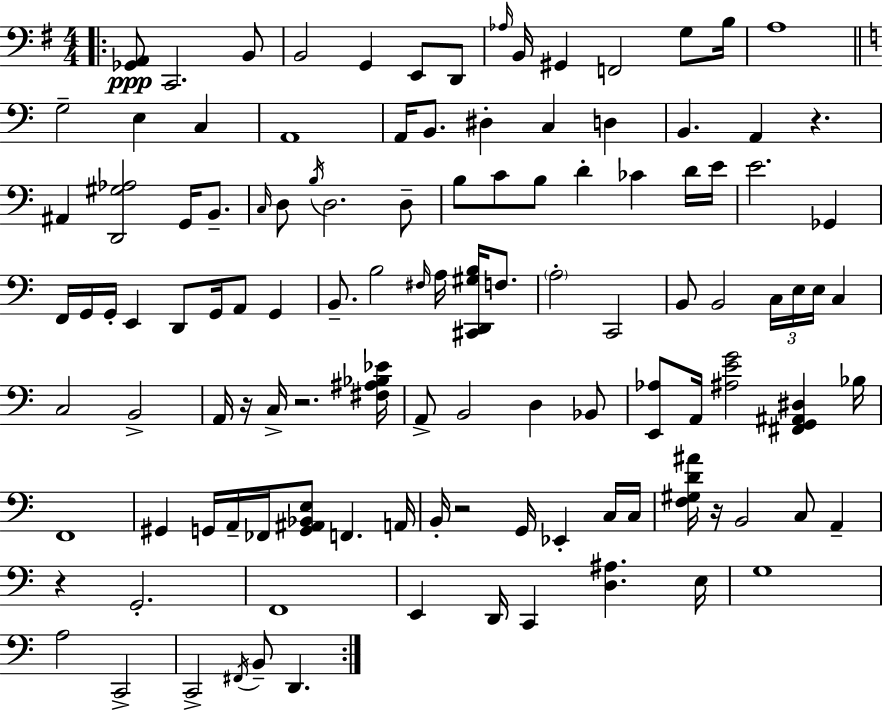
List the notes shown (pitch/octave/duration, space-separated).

[Gb2,A2]/e C2/h. B2/e B2/h G2/q E2/e D2/e {Ab3/s} B2/s G#2/q F2/h G3/e B3/s A3/w G3/h E3/q C3/q A2/w A2/s B2/e. D#3/q C3/q D3/q B2/q. A2/q R/q. A#2/q [D2,G#3,Ab3]/h G2/s B2/e. {C3/s} D3/e {B3/s} D3/h. D3/e B3/e C4/e B3/e D4/q Cb4/q D4/s E4/s E4/h. Gb2/q F2/s G2/s G2/s E2/q D2/e G2/s A2/e G2/q B2/e. B3/h {F#3/s} A3/s [C#2,D2,G#3,B3]/s F3/e. A3/h C2/h B2/e B2/h 3(C3/s E3/s E3/s) C3/q C3/h B2/h A2/s R/s C3/s R/h. [F#3,A#3,Bb3,Eb4]/s A2/e B2/h D3/q Bb2/e [E2,Ab3]/e A2/s [A#3,E4,G4]/h [F#2,G2,A#2,D#3]/q Bb3/s F2/w G#2/q G2/s A2/s Fb2/s [G2,A#2,Bb2,E3]/e F2/q. A2/s B2/s R/h G2/s Eb2/q C3/s C3/s [F3,G#3,D4,A#4]/s R/s B2/h C3/e A2/q R/q G2/h. F2/w E2/q D2/s C2/q [D3,A#3]/q. E3/s G3/w A3/h C2/h C2/h {F#2/s} B2/e D2/q.